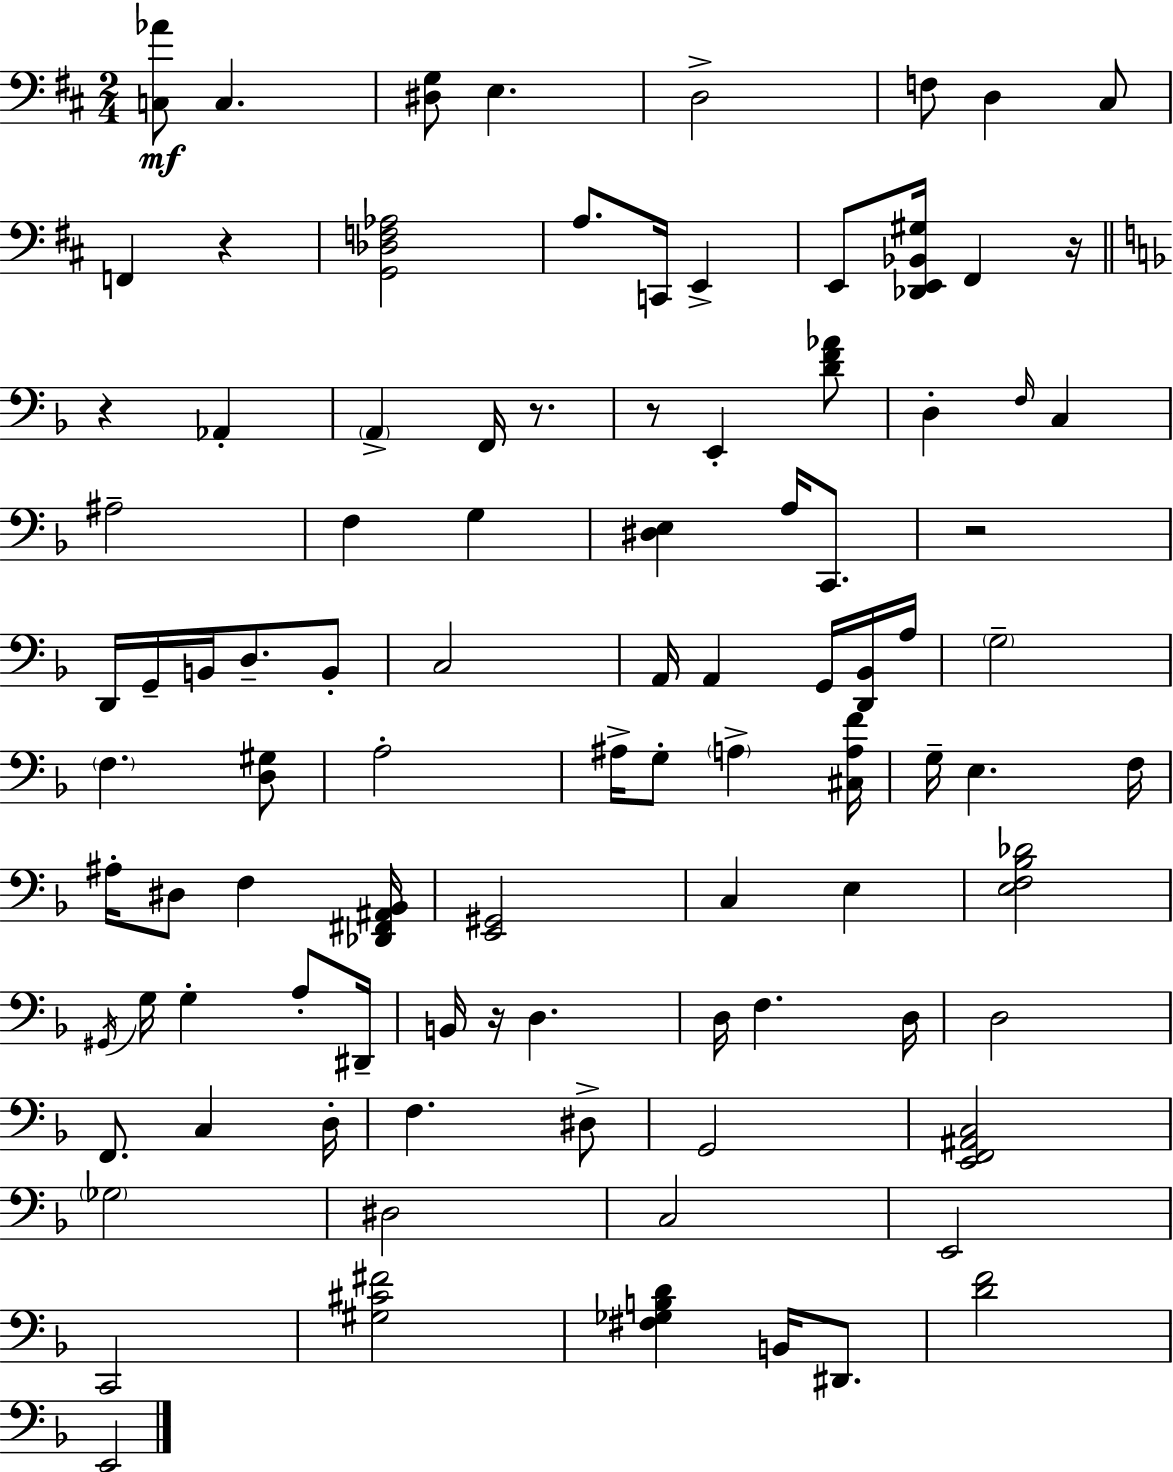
{
  \clef bass
  \numericTimeSignature
  \time 2/4
  \key d \major
  <c aes'>8\mf c4. | <dis g>8 e4. | d2-> | f8 d4 cis8 | \break f,4 r4 | <g, des f aes>2 | a8. c,16 e,4-> | e,8 <des, e, bes, gis>16 fis,4 r16 | \break \bar "||" \break \key f \major r4 aes,4-. | \parenthesize a,4-> f,16 r8. | r8 e,4-. <d' f' aes'>8 | d4-. \grace { f16 } c4 | \break ais2-- | f4 g4 | <dis e>4 a16 c,8. | r2 | \break d,16 g,16-- b,16 d8.-- b,8-. | c2 | a,16 a,4 g,16 <d, bes,>16 a16 | \parenthesize g2-- | \break \parenthesize f4. <d gis>8 | a2-. | ais16-> g8-. \parenthesize a4-> <cis a f'>16 | g16-- e4. f16 | \break ais16-. dis8 f4 <des, fis, ais, bes,>16 | <e, gis,>2 | c4 e4 | <e f bes des'>2 | \break \acciaccatura { gis,16 } g16 g4-. a8-. dis,16-- | b,16 r16 d4. | d16 f4. d16 | d2 | \break f,8. c4 d16-. | f4. dis8-> | g,2 | <e, f, ais, c>2 | \break \parenthesize ges2 | dis2 | c2 | e,2 | \break c,2 | <gis cis' fis'>2 | <fis ges b d'>4 b,16 dis,8. | <d' f'>2 | \break e,2 | \bar "|."
}